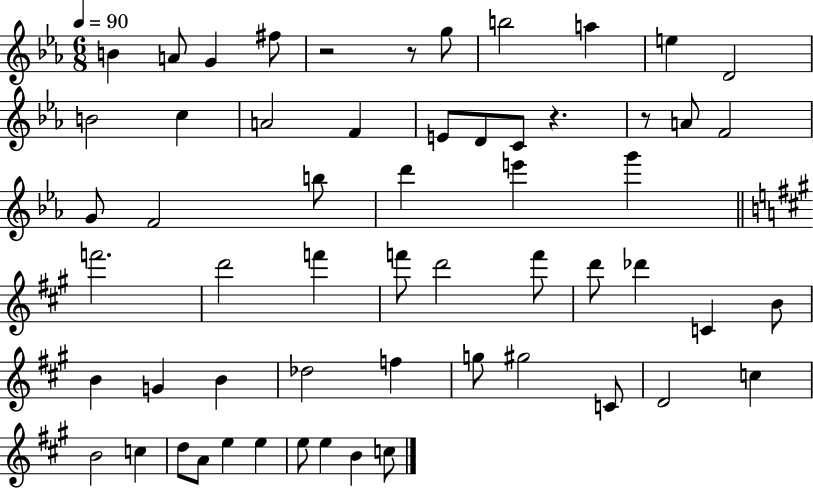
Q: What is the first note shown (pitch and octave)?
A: B4